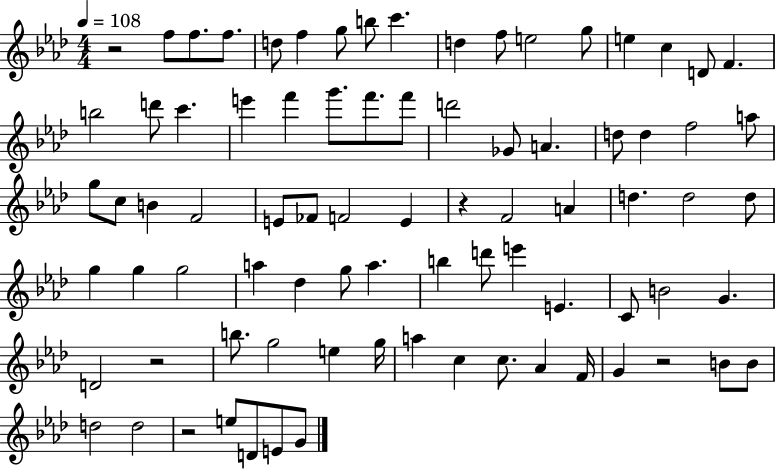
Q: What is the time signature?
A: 4/4